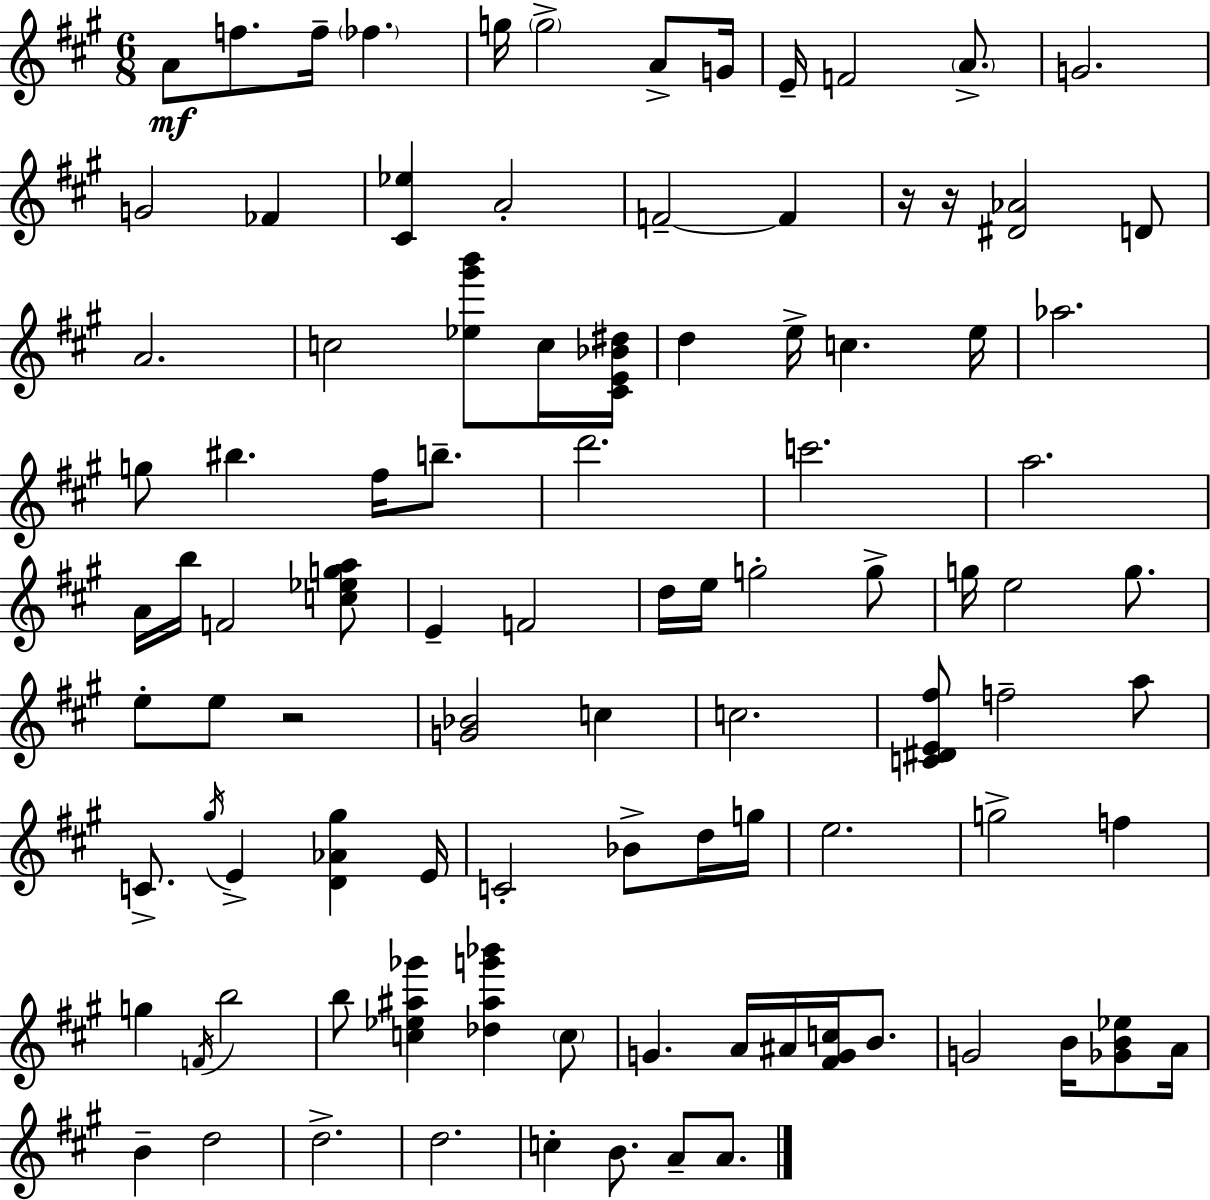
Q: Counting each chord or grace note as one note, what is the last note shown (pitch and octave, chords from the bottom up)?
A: A4